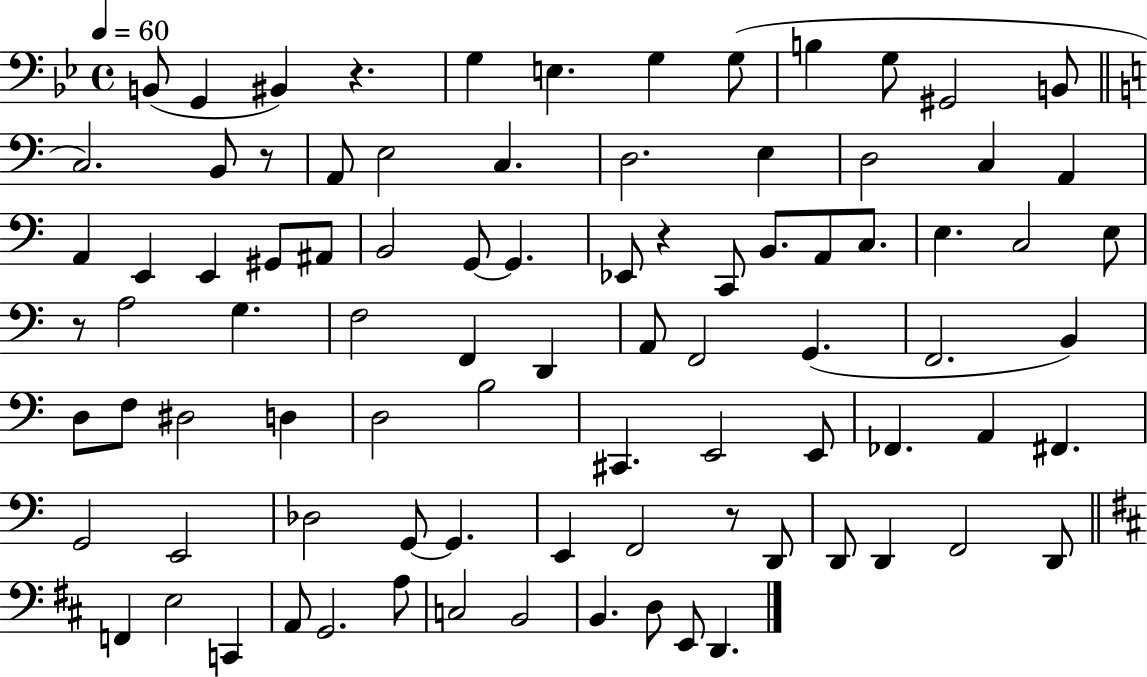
X:1
T:
M:C
L:1/8
Q:1/4=60
K:Bb clef=bass
(=B,, G,,2 ^B,,2) z3 | G,2 =E,3 G,2 (G, | =B,2 G, ^G,,4 =B,, ||
K:Am clef=bass
C,6) B,, z | A,, E,4 C,3 | D,6 E,2 | D,4 C,2 A,,2 |
A,,2 E,,2 E,,2 ^G,, ^A,, | B,,4 G,,- G,,3 | _E,, z2 C,, B,,3/2 A,, C,3/2 | E,3 C,4 E, |
z A,4 G,3 | F,4 F,,2 D,,2 | A,, F,,4 (G,,3 | F,,6 B,,2) |
D, F, ^D,4 =D,2 | D,4 B,4 | ^C,,3 E,,4 E,, | _F,,3 A,,2 ^F,,3 |
G,,4 E,,4 | _D,4 G,,- G,,3 | E,,2 F,,4 z D,, | D,, D,,2 F,,4 D,, ||
K:D clef=bass
=F,,2 E,4 =C,,2 | A,, G,,6 A, | =C,4 B,,4 | B,,3 D, E,, D,,3 |]